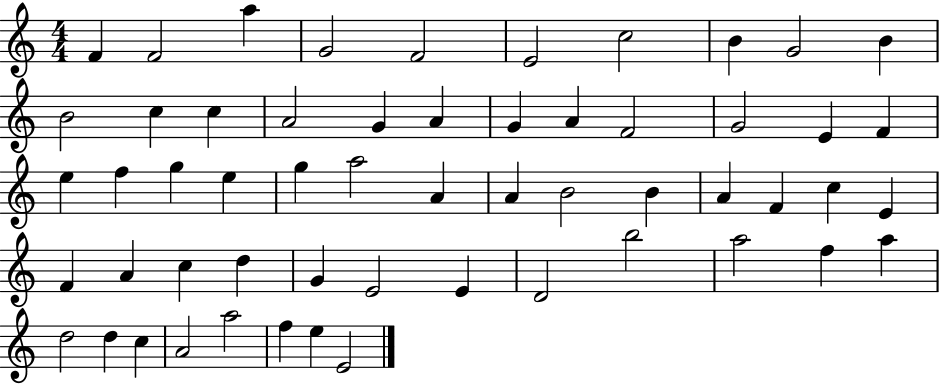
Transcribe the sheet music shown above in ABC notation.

X:1
T:
M:4/4
L:1/8
K:C
F2 F4 a2 | G4 F4 | E4 c4 | B2 G4 B2 |
B4 c2 c2 | A4 G2 A2 | G2 A2 F4 | G4 E2 F2 |
e2 f2 g2 e2 | g2 a4 A2 | A2 B4 B2 | A2 F2 c2 E2 |
F2 A2 c2 d2 | G2 E4 E2 | D4 b4 | a4 f2 a2 |
d4 d2 c2 | A4 a4 | f2 e2 E4 |]